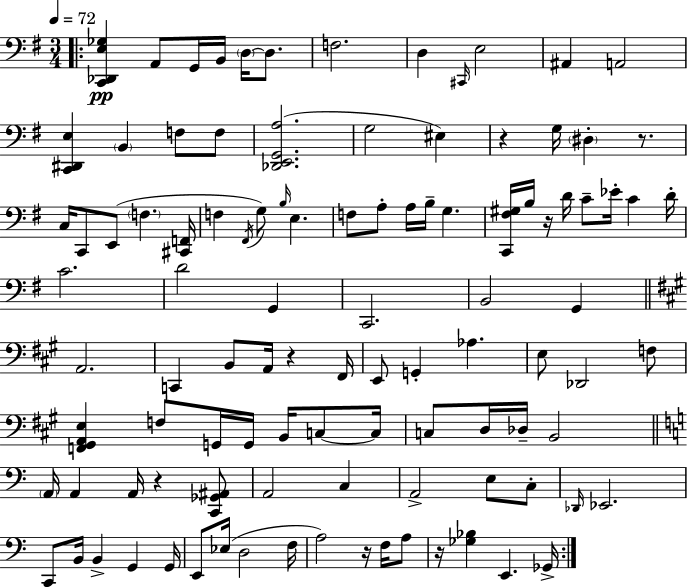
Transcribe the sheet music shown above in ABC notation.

X:1
T:
M:3/4
L:1/8
Q:1/4=72
K:Em clef=bass
|: !pp![C,,_D,,E,_G,]2 A,, =G,,/2 B,,/2 =D,/2- =D,3/2 | =F,6 | D,2 {^C,,/2} E,4 | ^A,,2 =A,,4 |
[C,,^D,,E,]2 B,,2 =F, =F, | ([_D,,E,,G,,A,]6 | G,4 ^E,2) | z2 G,/2 .^D,2 z3/2 |
C,/2 C,, (E,, =F,3 [^C,,=F,,]/2 | =F,2 {/^F,,/2} G,) {B,/2} E,3 | =F, .A, A,/2 !tenuto!B,/2 G,3 | [C,,F,^G,]/2 B,/2 z/2 D/2 !tenuto!C ._E/2 C2 .D/2 |
C6 | D4 G,,2 | C,,6 | B,,4 G,,2 ||
K:A clef=bass
A,,6 | =C,,2 B,, A,,/2 z2 F,,/2 | E,, .=G,,2 _A,3 | E, _D,,4 =F, |
[=F,,G,,A,,E,]2 =F, =G,,/2 =G,,/2 B,,/2 =C,- =C,/2 | =C, D,/2 !tenuto!_D,/2 B,,4 ||
K:C clef=bass
A,,/2 A,,2 A,,/2 z2 [C,,_G,,^A,,] | A,,4 C,2 | !accent!A,,4 E, .C, | {_D,,/2} _E,,6 |
C,, B,,/2 !accent!B,,2 G,,2 G,,/2 | E,, (_E,/2 D,4 F,/2 | A,4) z/2 F,/2 A, | z/2 [_G,_B,]2 E,,3 !accent!_G,,/2 :|